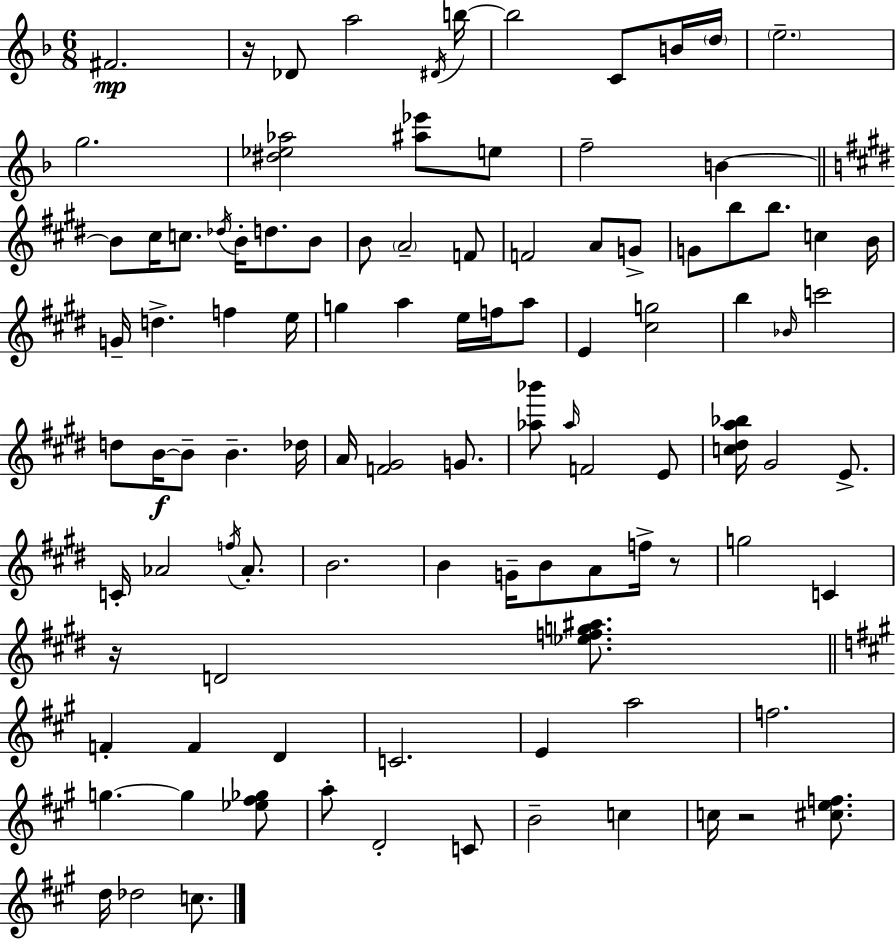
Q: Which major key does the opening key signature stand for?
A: F major